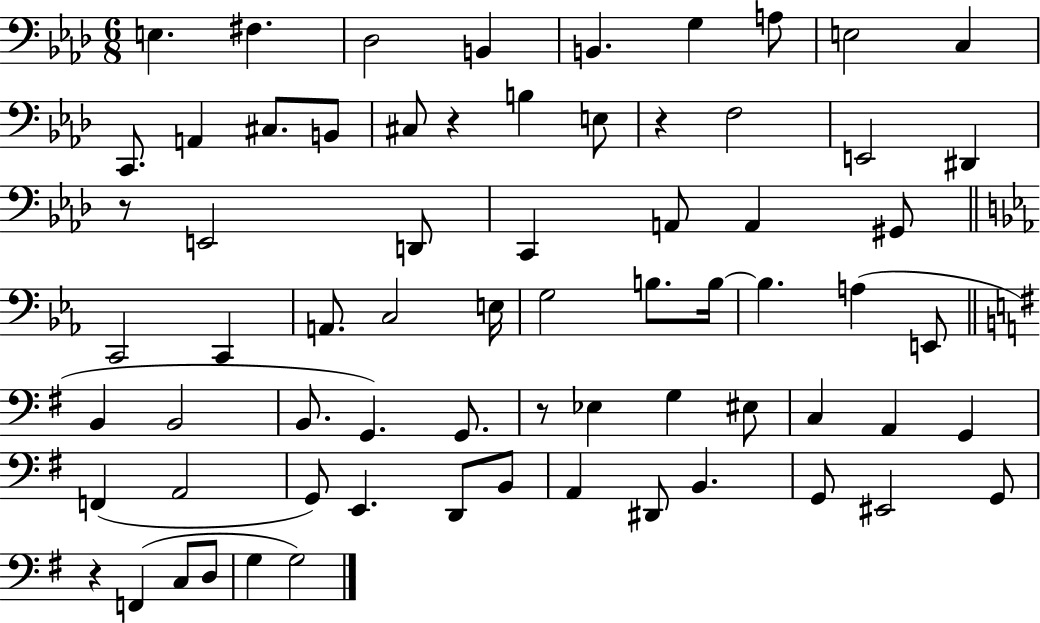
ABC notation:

X:1
T:
M:6/8
L:1/8
K:Ab clef=bass
=E,3 ^F,3 | D,4 =B,,2 | =B,,3 G,2 =A, | =E,4 C,2 |
C,,3/2 =A,,2 ^C,3/2 =B,, | ^C, z2 =B,2 =E, | z2 F,4 | =E,,4 ^D,,2 |
z =E,,4 =D,, | C,,2 =A,, =A,,2 ^G,, ||
K:Cm clef=bass
C,,4 C,,2 | =A,,3/2 C,4 =E,/2 | G,4 =B,3/2 =B,/2- | =B,3 (=A,2 =E,, ||
K:G clef=bass
B,,2 B,,4 | B,,3/2 G,,3) G,,3/2 | z _E,2 G,2 ^E, | C,2 A,,2 G,,2 |
(=F,,2 A,,4 | G,,) E,,3 D,, B,, | A,,2 ^D,, B,,3 | G,, ^E,,4 G,, |
z2 (=F,,2 C, D, | G,2 G,4) |]